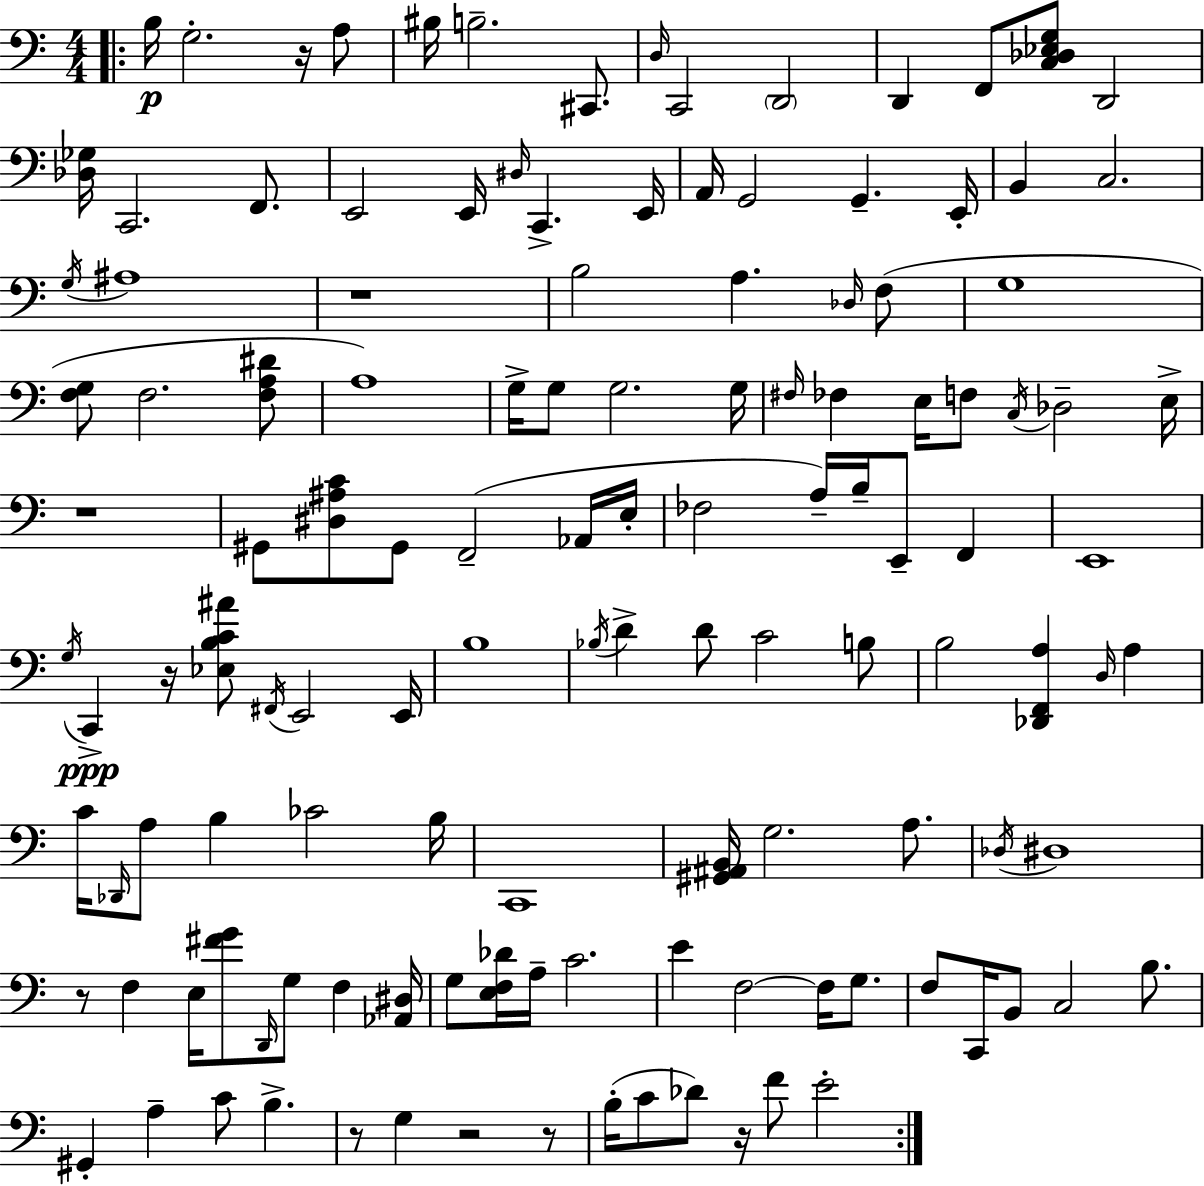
B3/s G3/h. R/s A3/e B#3/s B3/h. C#2/e. {D3/s} C2/h D2/h D2/q F2/e [C3,Db3,Eb3,G3]/e D2/h [Db3,Gb3]/s C2/h. F2/e. E2/h E2/s {D#3/s} C2/q. E2/s A2/s G2/h G2/q. E2/s B2/q C3/h. {G3/s} A#3/w R/w B3/h A3/q. {Db3/s} F3/e G3/w [F3,G3]/e F3/h. [F3,A3,D#4]/e A3/w G3/s G3/e G3/h. G3/s {F#3/s} Fb3/q E3/s F3/e {C3/s} Db3/h E3/s R/w G#2/e [D#3,A#3,C4]/e G#2/e F2/h Ab2/s E3/s Fb3/h A3/s B3/s E2/e F2/q E2/w {G3/s} C2/q R/s [Eb3,B3,C4,A#4]/e {F#2/s} E2/h E2/s B3/w {Bb3/s} D4/q D4/e C4/h B3/e B3/h [Db2,F2,A3]/q {D3/s} A3/q C4/s {Db2/s} A3/e B3/q Cb4/h B3/s C2/w [G#2,A#2,B2]/s G3/h. A3/e. {Db3/s} D#3/w R/e F3/q E3/s [F#4,G4]/e {D2/s} G3/e F3/q [Ab2,D#3]/s G3/e [E3,F3,Db4]/s A3/s C4/h. E4/q F3/h F3/s G3/e. F3/e C2/s B2/e C3/h B3/e. G#2/q A3/q C4/e B3/q. R/e G3/q R/h R/e B3/s C4/e Db4/e R/s F4/e E4/h